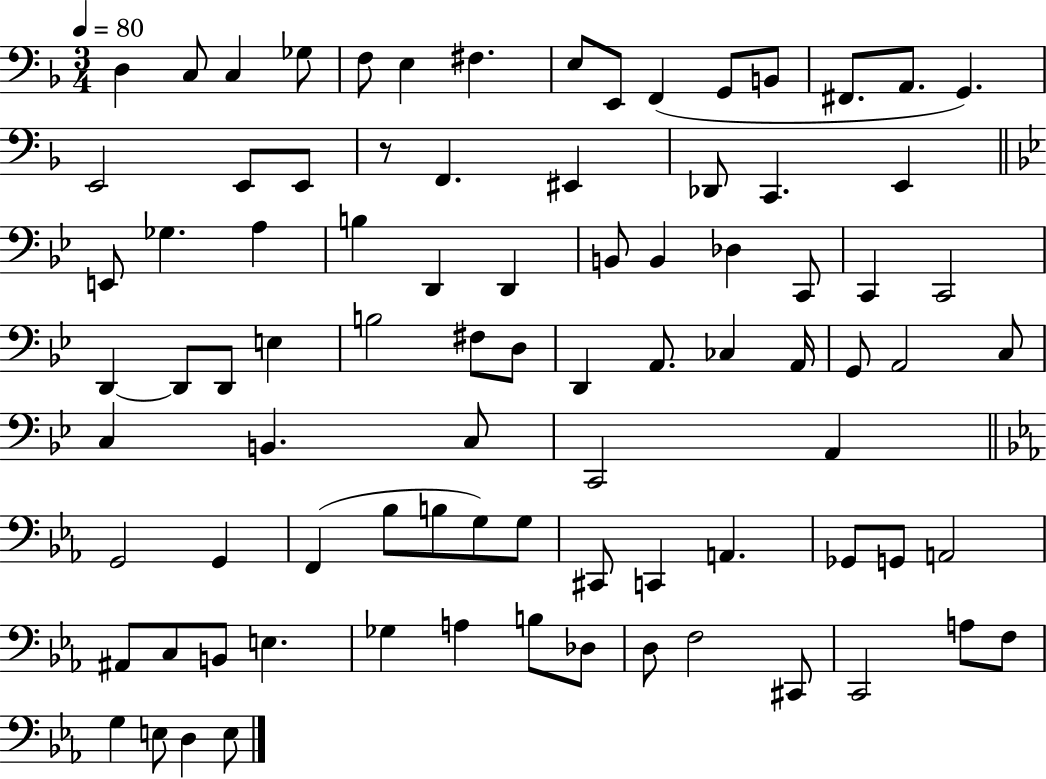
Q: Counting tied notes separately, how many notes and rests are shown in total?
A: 86